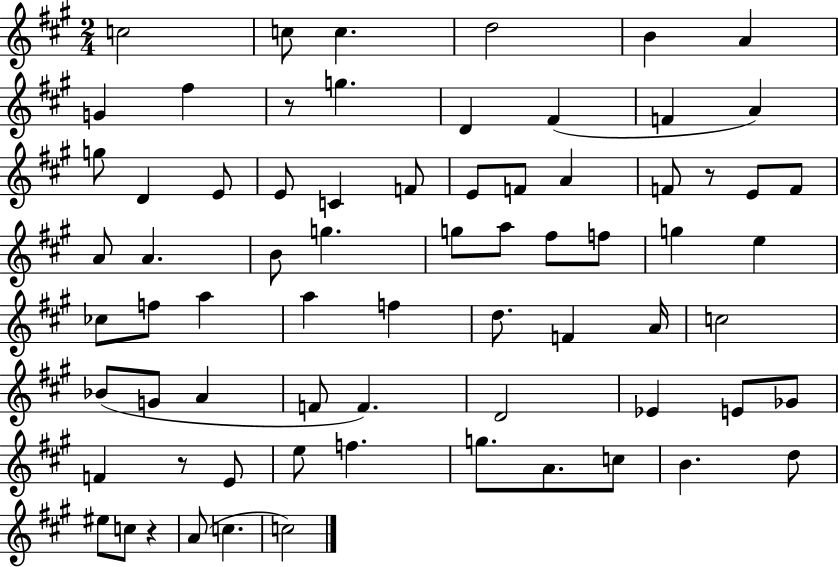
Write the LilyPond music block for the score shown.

{
  \clef treble
  \numericTimeSignature
  \time 2/4
  \key a \major
  c''2 | c''8 c''4. | d''2 | b'4 a'4 | \break g'4 fis''4 | r8 g''4. | d'4 fis'4( | f'4 a'4) | \break g''8 d'4 e'8 | e'8 c'4 f'8 | e'8 f'8 a'4 | f'8 r8 e'8 f'8 | \break a'8 a'4. | b'8 g''4. | g''8 a''8 fis''8 f''8 | g''4 e''4 | \break ces''8 f''8 a''4 | a''4 f''4 | d''8. f'4 a'16 | c''2 | \break bes'8( g'8 a'4 | f'8 f'4.) | d'2 | ees'4 e'8 ges'8 | \break f'4 r8 e'8 | e''8 f''4. | g''8. a'8. c''8 | b'4. d''8 | \break eis''8 c''8 r4 | a'8( c''4. | c''2) | \bar "|."
}